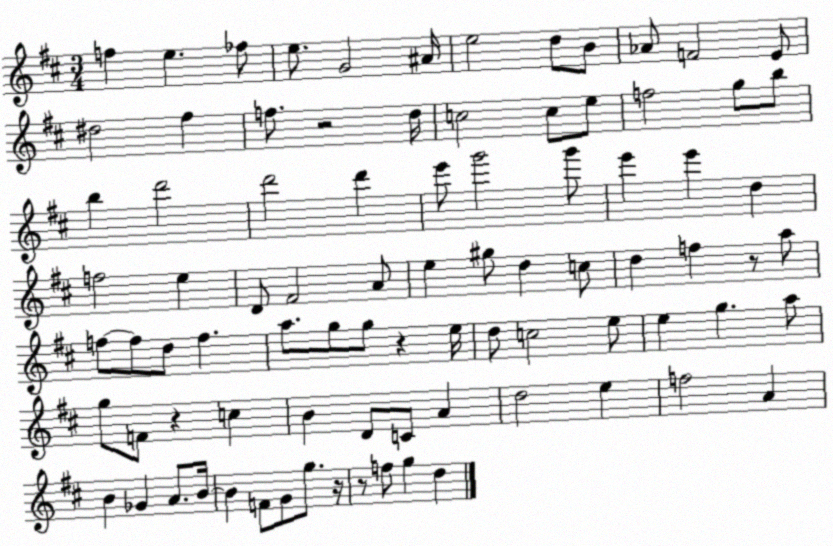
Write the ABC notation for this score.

X:1
T:
M:3/4
L:1/8
K:D
=f2 e3 _f | e3/2 G4 ^A/2 | e4 d B | _A =F4 E |
^d4 f2 | =f3/2 z4 d/2 | =c4 =c e | =f4 g b |
b2 d'4 | d'4 d'2 | e' g'4 g' | e'2 e'2 d2 |
=f4 e2 | D F4 A | e2 ^g d2 =c | d2 =f2 z a |
=f- =f d =f3 | a3/2 g g z2 e/2 | d =c4 e | e2 g3 a |
g =F z2 =c2 | B2 D =C A2 | d4 e2 | =f4 A2 |
B2 _G2 A3/2 B/2- | B2 =F G g3/2 z/2 | z =f g2 d2 |]